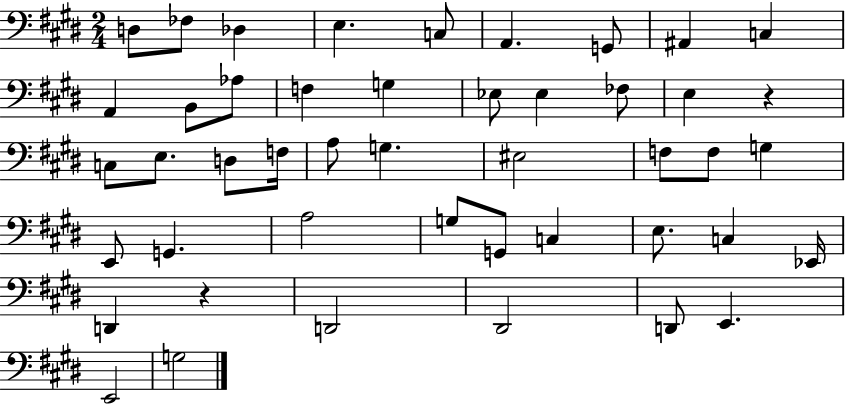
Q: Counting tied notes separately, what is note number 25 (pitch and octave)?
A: E#3